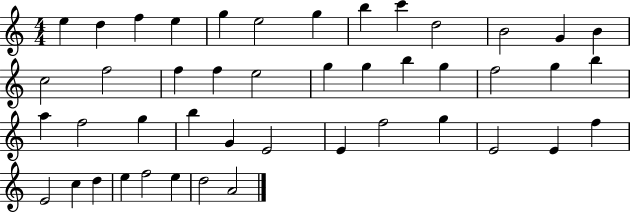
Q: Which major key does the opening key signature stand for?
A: C major